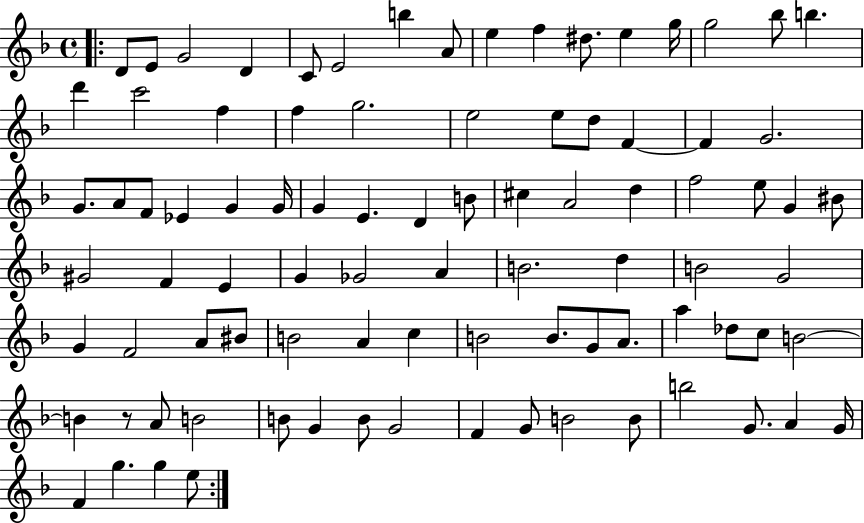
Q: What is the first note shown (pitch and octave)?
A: D4